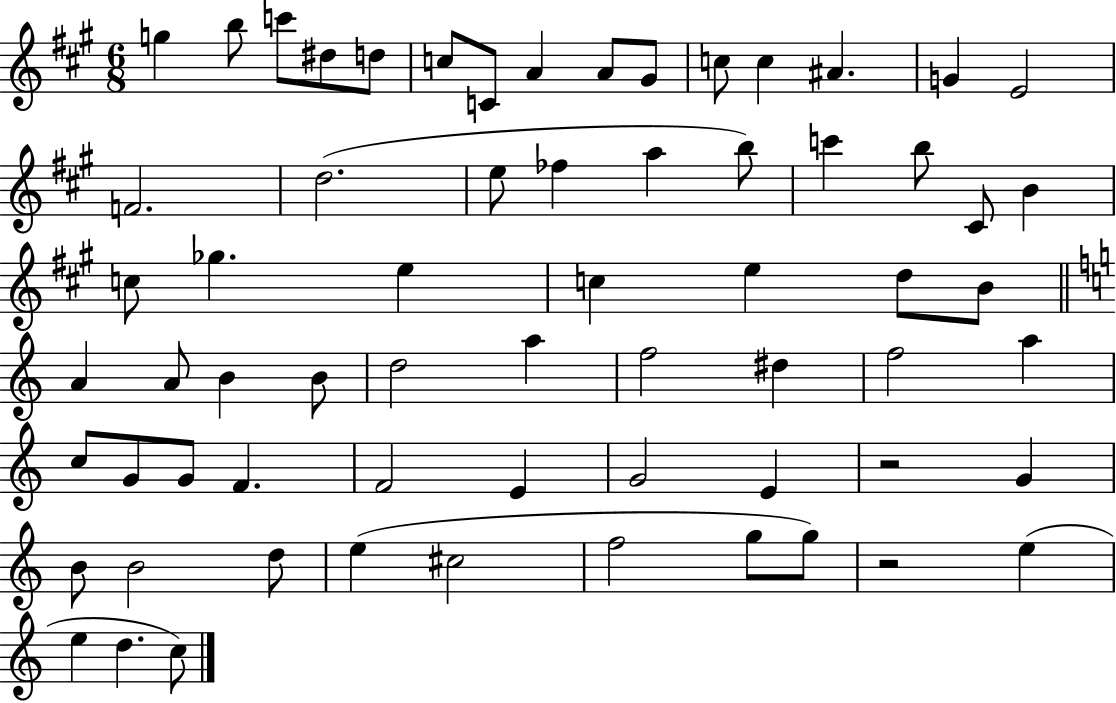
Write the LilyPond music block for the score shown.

{
  \clef treble
  \numericTimeSignature
  \time 6/8
  \key a \major
  g''4 b''8 c'''8 dis''8 d''8 | c''8 c'8 a'4 a'8 gis'8 | c''8 c''4 ais'4. | g'4 e'2 | \break f'2. | d''2.( | e''8 fes''4 a''4 b''8) | c'''4 b''8 cis'8 b'4 | \break c''8 ges''4. e''4 | c''4 e''4 d''8 b'8 | \bar "||" \break \key c \major a'4 a'8 b'4 b'8 | d''2 a''4 | f''2 dis''4 | f''2 a''4 | \break c''8 g'8 g'8 f'4. | f'2 e'4 | g'2 e'4 | r2 g'4 | \break b'8 b'2 d''8 | e''4( cis''2 | f''2 g''8 g''8) | r2 e''4( | \break e''4 d''4. c''8) | \bar "|."
}